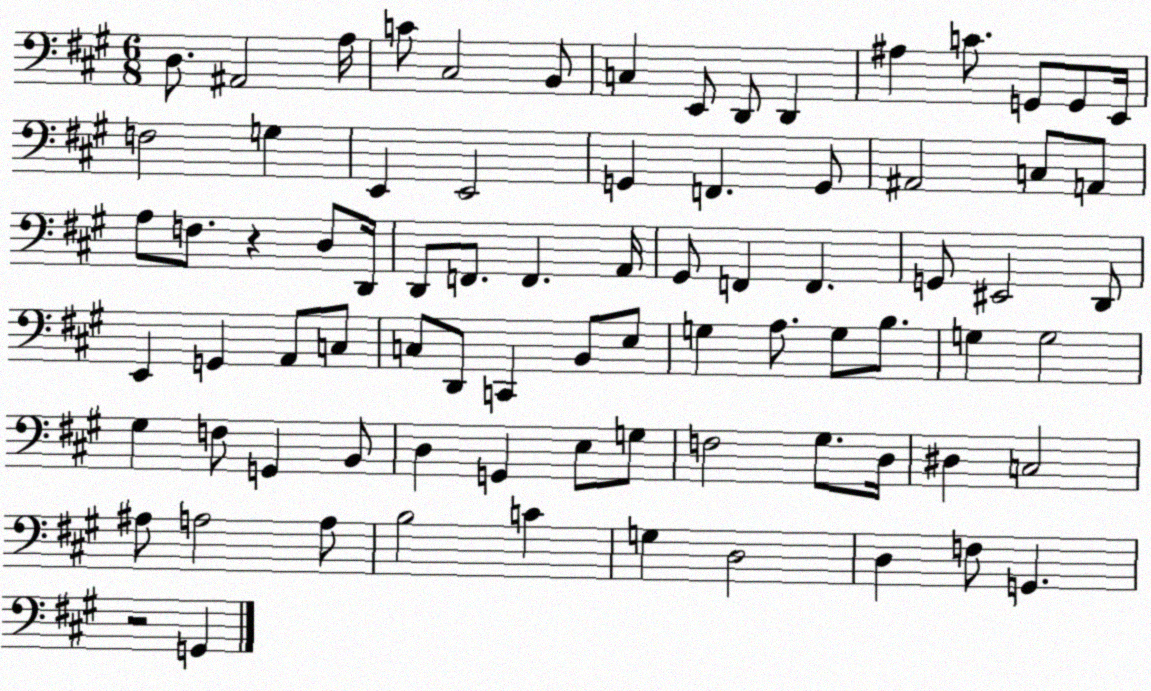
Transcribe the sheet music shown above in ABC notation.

X:1
T:
M:6/8
L:1/8
K:A clef=bass
D,3/2 ^A,,4 =A,/2 | =C ^C,4 B,, | =C,2 E,, D,, D,,2 | ^A,2 =C3/2 =G,, =G,, E,,/2 |
=F,4 =G,2 | E,,2 E,,4 | =G,,2 =F,,3 =G,, | ^A,,4 =C, =A,, |
A, =F,3/2 z2 D, D,,/2 | D,, =F,,3/2 =F,,3 A,,/2 | G,, =F,,2 =F,,3 | =G,, ^E,,4 D,, |
E,,2 =G,,2 A,, =C, | =C, D,, =C,,2 B,, E, | =G,2 A,3/2 =G, B,3/2 | =G,2 =G,4 |
G,2 =F, =G,,2 B,, | D,2 =G,,2 E, =G, | =F,4 G,3/2 D,/2 | ^D,2 =C,4 |
^A, =A,4 =A, | B,4 =C2 | =G,2 D,4 | D,2 =F, =G,,3 |
z4 =G,,2 |]